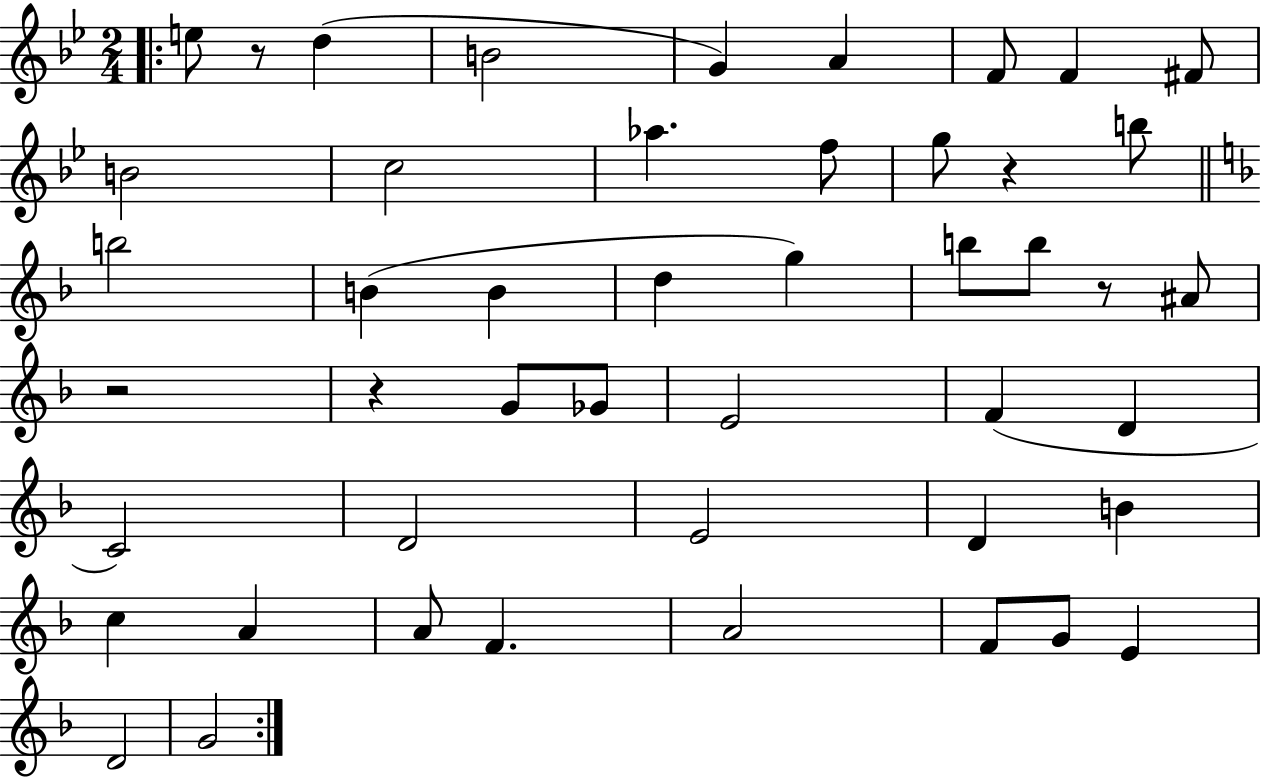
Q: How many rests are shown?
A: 5